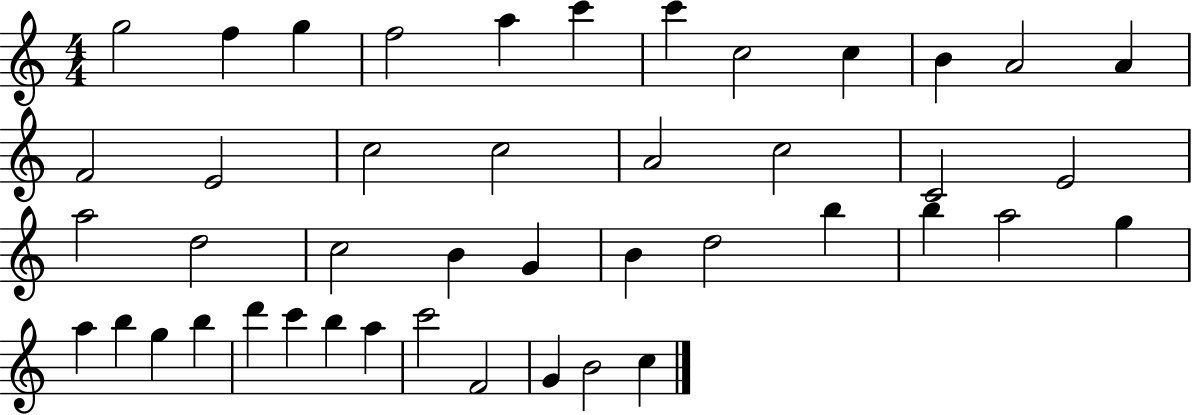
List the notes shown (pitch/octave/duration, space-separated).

G5/h F5/q G5/q F5/h A5/q C6/q C6/q C5/h C5/q B4/q A4/h A4/q F4/h E4/h C5/h C5/h A4/h C5/h C4/h E4/h A5/h D5/h C5/h B4/q G4/q B4/q D5/h B5/q B5/q A5/h G5/q A5/q B5/q G5/q B5/q D6/q C6/q B5/q A5/q C6/h F4/h G4/q B4/h C5/q